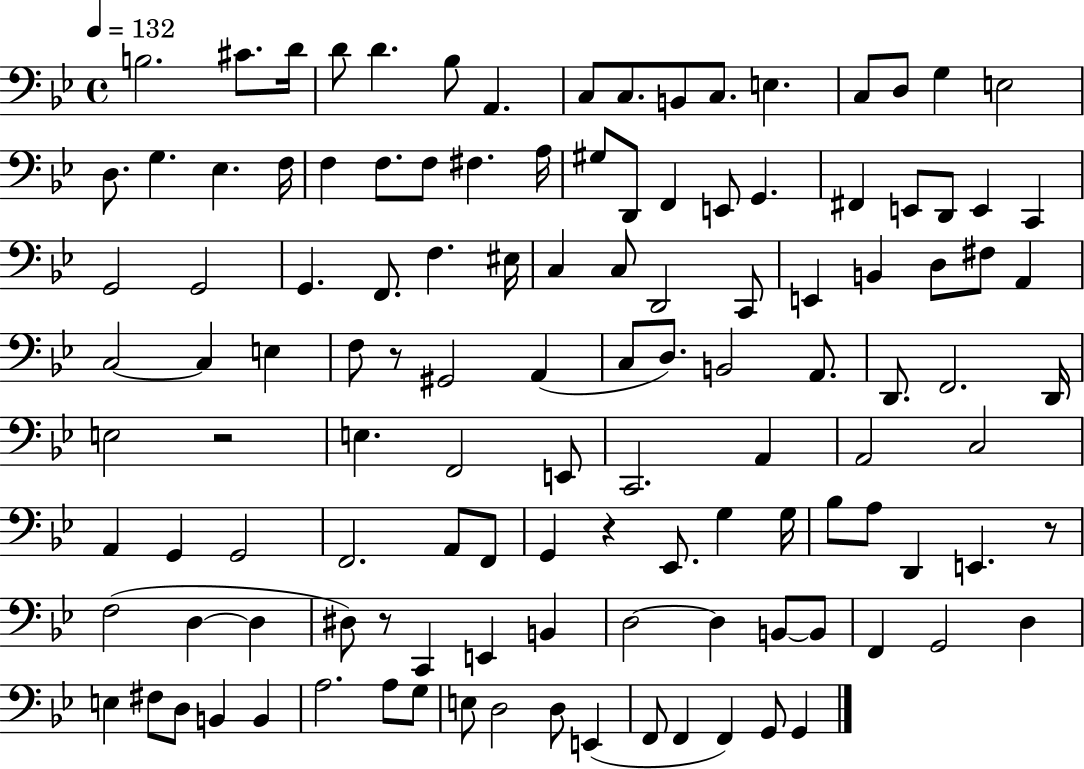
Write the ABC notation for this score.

X:1
T:
M:C
L:1/8
Q:1/4=132
K:Bb clef=bass
=B,6 ^C3/2 D/2 | D D3 B, A,,3 | C, C,3/2 =B,, C,3/2 =E,3 | C, D, G,2 =E,4 |
D,3/2 G,3 E,3 F,/2 | F,2 F,3/2 F, ^F,3 A,/2 | ^G, D,, F,,2 =E,, =G,,3 | ^F,,2 =E,, D,, =E,,2 C,,2 |
G,,4 G,,4 | G,,3 F,,3/2 F,3 ^E,/2 | C,2 C, D,,4 C,, | =E,,2 =B,,2 D, ^F, A,,2 |
C,4- C,2 =E,2 | F, z ^G,,4 (A,,2 | C, D,3/2) =B,,4 A,,3/2 | D,,3/2 F,,6 D,,/2 |
=E,4 z4 | =E,3 F,,4 =E,, | C,,6 A,,2 | A,,4 C,4 |
A,,2 G,,2 G,,4 | F,,6 A,, F,, | G,,2 z2 E,,3/2 G,2 G,/2 | B, A, D,,2 =E,,3 z |
(F,4 D,2- D,2 | ^D,) z C,,2 =E,,2 =B,,2 | D,4- D,2 =B,,- =B,, | F,,2 G,,4 D,2 |
=E,2 ^F, D, =B,,2 =B,,2 | A,6 A, G, | =E, D,4 D, (=E,,2 | F,, F,,2 F,,2) G,, G,,2 |]